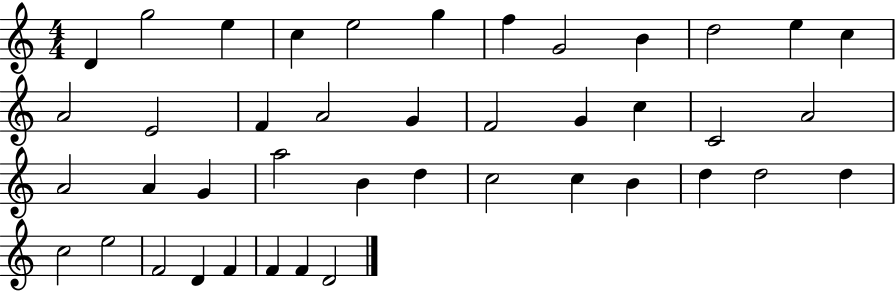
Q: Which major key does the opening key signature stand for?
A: C major